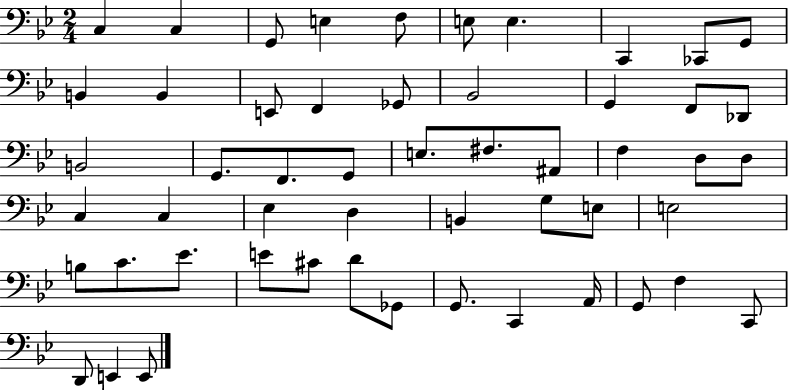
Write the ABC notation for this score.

X:1
T:
M:2/4
L:1/8
K:Bb clef=bass
C,2 C,2 | G,, =E,2 F, | =E, =E,3 | C,,2 _C,, G,, |
=B,,2 =B,,2 | =E,, F,,2 _G,, | B,,4 | G,,2 F,, _D,, |
=B,,4 | G,,3/2 F,,3/2 G,, | =E,3/2 ^F,3/2 ^A,, | F,2 D, D, |
C,2 C,2 | E,2 D,2 | =B,,2 G, =E, | =E,4 |
=B, C3/2 E3/2 | =E ^C D _G,, | G,,3/2 C,,2 A,,/2 | G,, F,2 C,, |
D,, =E,,2 =E,, |]